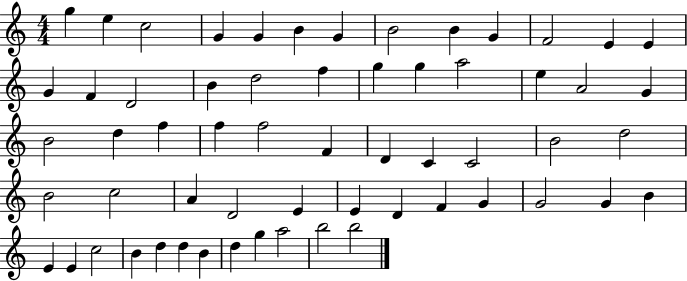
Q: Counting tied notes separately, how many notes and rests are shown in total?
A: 60